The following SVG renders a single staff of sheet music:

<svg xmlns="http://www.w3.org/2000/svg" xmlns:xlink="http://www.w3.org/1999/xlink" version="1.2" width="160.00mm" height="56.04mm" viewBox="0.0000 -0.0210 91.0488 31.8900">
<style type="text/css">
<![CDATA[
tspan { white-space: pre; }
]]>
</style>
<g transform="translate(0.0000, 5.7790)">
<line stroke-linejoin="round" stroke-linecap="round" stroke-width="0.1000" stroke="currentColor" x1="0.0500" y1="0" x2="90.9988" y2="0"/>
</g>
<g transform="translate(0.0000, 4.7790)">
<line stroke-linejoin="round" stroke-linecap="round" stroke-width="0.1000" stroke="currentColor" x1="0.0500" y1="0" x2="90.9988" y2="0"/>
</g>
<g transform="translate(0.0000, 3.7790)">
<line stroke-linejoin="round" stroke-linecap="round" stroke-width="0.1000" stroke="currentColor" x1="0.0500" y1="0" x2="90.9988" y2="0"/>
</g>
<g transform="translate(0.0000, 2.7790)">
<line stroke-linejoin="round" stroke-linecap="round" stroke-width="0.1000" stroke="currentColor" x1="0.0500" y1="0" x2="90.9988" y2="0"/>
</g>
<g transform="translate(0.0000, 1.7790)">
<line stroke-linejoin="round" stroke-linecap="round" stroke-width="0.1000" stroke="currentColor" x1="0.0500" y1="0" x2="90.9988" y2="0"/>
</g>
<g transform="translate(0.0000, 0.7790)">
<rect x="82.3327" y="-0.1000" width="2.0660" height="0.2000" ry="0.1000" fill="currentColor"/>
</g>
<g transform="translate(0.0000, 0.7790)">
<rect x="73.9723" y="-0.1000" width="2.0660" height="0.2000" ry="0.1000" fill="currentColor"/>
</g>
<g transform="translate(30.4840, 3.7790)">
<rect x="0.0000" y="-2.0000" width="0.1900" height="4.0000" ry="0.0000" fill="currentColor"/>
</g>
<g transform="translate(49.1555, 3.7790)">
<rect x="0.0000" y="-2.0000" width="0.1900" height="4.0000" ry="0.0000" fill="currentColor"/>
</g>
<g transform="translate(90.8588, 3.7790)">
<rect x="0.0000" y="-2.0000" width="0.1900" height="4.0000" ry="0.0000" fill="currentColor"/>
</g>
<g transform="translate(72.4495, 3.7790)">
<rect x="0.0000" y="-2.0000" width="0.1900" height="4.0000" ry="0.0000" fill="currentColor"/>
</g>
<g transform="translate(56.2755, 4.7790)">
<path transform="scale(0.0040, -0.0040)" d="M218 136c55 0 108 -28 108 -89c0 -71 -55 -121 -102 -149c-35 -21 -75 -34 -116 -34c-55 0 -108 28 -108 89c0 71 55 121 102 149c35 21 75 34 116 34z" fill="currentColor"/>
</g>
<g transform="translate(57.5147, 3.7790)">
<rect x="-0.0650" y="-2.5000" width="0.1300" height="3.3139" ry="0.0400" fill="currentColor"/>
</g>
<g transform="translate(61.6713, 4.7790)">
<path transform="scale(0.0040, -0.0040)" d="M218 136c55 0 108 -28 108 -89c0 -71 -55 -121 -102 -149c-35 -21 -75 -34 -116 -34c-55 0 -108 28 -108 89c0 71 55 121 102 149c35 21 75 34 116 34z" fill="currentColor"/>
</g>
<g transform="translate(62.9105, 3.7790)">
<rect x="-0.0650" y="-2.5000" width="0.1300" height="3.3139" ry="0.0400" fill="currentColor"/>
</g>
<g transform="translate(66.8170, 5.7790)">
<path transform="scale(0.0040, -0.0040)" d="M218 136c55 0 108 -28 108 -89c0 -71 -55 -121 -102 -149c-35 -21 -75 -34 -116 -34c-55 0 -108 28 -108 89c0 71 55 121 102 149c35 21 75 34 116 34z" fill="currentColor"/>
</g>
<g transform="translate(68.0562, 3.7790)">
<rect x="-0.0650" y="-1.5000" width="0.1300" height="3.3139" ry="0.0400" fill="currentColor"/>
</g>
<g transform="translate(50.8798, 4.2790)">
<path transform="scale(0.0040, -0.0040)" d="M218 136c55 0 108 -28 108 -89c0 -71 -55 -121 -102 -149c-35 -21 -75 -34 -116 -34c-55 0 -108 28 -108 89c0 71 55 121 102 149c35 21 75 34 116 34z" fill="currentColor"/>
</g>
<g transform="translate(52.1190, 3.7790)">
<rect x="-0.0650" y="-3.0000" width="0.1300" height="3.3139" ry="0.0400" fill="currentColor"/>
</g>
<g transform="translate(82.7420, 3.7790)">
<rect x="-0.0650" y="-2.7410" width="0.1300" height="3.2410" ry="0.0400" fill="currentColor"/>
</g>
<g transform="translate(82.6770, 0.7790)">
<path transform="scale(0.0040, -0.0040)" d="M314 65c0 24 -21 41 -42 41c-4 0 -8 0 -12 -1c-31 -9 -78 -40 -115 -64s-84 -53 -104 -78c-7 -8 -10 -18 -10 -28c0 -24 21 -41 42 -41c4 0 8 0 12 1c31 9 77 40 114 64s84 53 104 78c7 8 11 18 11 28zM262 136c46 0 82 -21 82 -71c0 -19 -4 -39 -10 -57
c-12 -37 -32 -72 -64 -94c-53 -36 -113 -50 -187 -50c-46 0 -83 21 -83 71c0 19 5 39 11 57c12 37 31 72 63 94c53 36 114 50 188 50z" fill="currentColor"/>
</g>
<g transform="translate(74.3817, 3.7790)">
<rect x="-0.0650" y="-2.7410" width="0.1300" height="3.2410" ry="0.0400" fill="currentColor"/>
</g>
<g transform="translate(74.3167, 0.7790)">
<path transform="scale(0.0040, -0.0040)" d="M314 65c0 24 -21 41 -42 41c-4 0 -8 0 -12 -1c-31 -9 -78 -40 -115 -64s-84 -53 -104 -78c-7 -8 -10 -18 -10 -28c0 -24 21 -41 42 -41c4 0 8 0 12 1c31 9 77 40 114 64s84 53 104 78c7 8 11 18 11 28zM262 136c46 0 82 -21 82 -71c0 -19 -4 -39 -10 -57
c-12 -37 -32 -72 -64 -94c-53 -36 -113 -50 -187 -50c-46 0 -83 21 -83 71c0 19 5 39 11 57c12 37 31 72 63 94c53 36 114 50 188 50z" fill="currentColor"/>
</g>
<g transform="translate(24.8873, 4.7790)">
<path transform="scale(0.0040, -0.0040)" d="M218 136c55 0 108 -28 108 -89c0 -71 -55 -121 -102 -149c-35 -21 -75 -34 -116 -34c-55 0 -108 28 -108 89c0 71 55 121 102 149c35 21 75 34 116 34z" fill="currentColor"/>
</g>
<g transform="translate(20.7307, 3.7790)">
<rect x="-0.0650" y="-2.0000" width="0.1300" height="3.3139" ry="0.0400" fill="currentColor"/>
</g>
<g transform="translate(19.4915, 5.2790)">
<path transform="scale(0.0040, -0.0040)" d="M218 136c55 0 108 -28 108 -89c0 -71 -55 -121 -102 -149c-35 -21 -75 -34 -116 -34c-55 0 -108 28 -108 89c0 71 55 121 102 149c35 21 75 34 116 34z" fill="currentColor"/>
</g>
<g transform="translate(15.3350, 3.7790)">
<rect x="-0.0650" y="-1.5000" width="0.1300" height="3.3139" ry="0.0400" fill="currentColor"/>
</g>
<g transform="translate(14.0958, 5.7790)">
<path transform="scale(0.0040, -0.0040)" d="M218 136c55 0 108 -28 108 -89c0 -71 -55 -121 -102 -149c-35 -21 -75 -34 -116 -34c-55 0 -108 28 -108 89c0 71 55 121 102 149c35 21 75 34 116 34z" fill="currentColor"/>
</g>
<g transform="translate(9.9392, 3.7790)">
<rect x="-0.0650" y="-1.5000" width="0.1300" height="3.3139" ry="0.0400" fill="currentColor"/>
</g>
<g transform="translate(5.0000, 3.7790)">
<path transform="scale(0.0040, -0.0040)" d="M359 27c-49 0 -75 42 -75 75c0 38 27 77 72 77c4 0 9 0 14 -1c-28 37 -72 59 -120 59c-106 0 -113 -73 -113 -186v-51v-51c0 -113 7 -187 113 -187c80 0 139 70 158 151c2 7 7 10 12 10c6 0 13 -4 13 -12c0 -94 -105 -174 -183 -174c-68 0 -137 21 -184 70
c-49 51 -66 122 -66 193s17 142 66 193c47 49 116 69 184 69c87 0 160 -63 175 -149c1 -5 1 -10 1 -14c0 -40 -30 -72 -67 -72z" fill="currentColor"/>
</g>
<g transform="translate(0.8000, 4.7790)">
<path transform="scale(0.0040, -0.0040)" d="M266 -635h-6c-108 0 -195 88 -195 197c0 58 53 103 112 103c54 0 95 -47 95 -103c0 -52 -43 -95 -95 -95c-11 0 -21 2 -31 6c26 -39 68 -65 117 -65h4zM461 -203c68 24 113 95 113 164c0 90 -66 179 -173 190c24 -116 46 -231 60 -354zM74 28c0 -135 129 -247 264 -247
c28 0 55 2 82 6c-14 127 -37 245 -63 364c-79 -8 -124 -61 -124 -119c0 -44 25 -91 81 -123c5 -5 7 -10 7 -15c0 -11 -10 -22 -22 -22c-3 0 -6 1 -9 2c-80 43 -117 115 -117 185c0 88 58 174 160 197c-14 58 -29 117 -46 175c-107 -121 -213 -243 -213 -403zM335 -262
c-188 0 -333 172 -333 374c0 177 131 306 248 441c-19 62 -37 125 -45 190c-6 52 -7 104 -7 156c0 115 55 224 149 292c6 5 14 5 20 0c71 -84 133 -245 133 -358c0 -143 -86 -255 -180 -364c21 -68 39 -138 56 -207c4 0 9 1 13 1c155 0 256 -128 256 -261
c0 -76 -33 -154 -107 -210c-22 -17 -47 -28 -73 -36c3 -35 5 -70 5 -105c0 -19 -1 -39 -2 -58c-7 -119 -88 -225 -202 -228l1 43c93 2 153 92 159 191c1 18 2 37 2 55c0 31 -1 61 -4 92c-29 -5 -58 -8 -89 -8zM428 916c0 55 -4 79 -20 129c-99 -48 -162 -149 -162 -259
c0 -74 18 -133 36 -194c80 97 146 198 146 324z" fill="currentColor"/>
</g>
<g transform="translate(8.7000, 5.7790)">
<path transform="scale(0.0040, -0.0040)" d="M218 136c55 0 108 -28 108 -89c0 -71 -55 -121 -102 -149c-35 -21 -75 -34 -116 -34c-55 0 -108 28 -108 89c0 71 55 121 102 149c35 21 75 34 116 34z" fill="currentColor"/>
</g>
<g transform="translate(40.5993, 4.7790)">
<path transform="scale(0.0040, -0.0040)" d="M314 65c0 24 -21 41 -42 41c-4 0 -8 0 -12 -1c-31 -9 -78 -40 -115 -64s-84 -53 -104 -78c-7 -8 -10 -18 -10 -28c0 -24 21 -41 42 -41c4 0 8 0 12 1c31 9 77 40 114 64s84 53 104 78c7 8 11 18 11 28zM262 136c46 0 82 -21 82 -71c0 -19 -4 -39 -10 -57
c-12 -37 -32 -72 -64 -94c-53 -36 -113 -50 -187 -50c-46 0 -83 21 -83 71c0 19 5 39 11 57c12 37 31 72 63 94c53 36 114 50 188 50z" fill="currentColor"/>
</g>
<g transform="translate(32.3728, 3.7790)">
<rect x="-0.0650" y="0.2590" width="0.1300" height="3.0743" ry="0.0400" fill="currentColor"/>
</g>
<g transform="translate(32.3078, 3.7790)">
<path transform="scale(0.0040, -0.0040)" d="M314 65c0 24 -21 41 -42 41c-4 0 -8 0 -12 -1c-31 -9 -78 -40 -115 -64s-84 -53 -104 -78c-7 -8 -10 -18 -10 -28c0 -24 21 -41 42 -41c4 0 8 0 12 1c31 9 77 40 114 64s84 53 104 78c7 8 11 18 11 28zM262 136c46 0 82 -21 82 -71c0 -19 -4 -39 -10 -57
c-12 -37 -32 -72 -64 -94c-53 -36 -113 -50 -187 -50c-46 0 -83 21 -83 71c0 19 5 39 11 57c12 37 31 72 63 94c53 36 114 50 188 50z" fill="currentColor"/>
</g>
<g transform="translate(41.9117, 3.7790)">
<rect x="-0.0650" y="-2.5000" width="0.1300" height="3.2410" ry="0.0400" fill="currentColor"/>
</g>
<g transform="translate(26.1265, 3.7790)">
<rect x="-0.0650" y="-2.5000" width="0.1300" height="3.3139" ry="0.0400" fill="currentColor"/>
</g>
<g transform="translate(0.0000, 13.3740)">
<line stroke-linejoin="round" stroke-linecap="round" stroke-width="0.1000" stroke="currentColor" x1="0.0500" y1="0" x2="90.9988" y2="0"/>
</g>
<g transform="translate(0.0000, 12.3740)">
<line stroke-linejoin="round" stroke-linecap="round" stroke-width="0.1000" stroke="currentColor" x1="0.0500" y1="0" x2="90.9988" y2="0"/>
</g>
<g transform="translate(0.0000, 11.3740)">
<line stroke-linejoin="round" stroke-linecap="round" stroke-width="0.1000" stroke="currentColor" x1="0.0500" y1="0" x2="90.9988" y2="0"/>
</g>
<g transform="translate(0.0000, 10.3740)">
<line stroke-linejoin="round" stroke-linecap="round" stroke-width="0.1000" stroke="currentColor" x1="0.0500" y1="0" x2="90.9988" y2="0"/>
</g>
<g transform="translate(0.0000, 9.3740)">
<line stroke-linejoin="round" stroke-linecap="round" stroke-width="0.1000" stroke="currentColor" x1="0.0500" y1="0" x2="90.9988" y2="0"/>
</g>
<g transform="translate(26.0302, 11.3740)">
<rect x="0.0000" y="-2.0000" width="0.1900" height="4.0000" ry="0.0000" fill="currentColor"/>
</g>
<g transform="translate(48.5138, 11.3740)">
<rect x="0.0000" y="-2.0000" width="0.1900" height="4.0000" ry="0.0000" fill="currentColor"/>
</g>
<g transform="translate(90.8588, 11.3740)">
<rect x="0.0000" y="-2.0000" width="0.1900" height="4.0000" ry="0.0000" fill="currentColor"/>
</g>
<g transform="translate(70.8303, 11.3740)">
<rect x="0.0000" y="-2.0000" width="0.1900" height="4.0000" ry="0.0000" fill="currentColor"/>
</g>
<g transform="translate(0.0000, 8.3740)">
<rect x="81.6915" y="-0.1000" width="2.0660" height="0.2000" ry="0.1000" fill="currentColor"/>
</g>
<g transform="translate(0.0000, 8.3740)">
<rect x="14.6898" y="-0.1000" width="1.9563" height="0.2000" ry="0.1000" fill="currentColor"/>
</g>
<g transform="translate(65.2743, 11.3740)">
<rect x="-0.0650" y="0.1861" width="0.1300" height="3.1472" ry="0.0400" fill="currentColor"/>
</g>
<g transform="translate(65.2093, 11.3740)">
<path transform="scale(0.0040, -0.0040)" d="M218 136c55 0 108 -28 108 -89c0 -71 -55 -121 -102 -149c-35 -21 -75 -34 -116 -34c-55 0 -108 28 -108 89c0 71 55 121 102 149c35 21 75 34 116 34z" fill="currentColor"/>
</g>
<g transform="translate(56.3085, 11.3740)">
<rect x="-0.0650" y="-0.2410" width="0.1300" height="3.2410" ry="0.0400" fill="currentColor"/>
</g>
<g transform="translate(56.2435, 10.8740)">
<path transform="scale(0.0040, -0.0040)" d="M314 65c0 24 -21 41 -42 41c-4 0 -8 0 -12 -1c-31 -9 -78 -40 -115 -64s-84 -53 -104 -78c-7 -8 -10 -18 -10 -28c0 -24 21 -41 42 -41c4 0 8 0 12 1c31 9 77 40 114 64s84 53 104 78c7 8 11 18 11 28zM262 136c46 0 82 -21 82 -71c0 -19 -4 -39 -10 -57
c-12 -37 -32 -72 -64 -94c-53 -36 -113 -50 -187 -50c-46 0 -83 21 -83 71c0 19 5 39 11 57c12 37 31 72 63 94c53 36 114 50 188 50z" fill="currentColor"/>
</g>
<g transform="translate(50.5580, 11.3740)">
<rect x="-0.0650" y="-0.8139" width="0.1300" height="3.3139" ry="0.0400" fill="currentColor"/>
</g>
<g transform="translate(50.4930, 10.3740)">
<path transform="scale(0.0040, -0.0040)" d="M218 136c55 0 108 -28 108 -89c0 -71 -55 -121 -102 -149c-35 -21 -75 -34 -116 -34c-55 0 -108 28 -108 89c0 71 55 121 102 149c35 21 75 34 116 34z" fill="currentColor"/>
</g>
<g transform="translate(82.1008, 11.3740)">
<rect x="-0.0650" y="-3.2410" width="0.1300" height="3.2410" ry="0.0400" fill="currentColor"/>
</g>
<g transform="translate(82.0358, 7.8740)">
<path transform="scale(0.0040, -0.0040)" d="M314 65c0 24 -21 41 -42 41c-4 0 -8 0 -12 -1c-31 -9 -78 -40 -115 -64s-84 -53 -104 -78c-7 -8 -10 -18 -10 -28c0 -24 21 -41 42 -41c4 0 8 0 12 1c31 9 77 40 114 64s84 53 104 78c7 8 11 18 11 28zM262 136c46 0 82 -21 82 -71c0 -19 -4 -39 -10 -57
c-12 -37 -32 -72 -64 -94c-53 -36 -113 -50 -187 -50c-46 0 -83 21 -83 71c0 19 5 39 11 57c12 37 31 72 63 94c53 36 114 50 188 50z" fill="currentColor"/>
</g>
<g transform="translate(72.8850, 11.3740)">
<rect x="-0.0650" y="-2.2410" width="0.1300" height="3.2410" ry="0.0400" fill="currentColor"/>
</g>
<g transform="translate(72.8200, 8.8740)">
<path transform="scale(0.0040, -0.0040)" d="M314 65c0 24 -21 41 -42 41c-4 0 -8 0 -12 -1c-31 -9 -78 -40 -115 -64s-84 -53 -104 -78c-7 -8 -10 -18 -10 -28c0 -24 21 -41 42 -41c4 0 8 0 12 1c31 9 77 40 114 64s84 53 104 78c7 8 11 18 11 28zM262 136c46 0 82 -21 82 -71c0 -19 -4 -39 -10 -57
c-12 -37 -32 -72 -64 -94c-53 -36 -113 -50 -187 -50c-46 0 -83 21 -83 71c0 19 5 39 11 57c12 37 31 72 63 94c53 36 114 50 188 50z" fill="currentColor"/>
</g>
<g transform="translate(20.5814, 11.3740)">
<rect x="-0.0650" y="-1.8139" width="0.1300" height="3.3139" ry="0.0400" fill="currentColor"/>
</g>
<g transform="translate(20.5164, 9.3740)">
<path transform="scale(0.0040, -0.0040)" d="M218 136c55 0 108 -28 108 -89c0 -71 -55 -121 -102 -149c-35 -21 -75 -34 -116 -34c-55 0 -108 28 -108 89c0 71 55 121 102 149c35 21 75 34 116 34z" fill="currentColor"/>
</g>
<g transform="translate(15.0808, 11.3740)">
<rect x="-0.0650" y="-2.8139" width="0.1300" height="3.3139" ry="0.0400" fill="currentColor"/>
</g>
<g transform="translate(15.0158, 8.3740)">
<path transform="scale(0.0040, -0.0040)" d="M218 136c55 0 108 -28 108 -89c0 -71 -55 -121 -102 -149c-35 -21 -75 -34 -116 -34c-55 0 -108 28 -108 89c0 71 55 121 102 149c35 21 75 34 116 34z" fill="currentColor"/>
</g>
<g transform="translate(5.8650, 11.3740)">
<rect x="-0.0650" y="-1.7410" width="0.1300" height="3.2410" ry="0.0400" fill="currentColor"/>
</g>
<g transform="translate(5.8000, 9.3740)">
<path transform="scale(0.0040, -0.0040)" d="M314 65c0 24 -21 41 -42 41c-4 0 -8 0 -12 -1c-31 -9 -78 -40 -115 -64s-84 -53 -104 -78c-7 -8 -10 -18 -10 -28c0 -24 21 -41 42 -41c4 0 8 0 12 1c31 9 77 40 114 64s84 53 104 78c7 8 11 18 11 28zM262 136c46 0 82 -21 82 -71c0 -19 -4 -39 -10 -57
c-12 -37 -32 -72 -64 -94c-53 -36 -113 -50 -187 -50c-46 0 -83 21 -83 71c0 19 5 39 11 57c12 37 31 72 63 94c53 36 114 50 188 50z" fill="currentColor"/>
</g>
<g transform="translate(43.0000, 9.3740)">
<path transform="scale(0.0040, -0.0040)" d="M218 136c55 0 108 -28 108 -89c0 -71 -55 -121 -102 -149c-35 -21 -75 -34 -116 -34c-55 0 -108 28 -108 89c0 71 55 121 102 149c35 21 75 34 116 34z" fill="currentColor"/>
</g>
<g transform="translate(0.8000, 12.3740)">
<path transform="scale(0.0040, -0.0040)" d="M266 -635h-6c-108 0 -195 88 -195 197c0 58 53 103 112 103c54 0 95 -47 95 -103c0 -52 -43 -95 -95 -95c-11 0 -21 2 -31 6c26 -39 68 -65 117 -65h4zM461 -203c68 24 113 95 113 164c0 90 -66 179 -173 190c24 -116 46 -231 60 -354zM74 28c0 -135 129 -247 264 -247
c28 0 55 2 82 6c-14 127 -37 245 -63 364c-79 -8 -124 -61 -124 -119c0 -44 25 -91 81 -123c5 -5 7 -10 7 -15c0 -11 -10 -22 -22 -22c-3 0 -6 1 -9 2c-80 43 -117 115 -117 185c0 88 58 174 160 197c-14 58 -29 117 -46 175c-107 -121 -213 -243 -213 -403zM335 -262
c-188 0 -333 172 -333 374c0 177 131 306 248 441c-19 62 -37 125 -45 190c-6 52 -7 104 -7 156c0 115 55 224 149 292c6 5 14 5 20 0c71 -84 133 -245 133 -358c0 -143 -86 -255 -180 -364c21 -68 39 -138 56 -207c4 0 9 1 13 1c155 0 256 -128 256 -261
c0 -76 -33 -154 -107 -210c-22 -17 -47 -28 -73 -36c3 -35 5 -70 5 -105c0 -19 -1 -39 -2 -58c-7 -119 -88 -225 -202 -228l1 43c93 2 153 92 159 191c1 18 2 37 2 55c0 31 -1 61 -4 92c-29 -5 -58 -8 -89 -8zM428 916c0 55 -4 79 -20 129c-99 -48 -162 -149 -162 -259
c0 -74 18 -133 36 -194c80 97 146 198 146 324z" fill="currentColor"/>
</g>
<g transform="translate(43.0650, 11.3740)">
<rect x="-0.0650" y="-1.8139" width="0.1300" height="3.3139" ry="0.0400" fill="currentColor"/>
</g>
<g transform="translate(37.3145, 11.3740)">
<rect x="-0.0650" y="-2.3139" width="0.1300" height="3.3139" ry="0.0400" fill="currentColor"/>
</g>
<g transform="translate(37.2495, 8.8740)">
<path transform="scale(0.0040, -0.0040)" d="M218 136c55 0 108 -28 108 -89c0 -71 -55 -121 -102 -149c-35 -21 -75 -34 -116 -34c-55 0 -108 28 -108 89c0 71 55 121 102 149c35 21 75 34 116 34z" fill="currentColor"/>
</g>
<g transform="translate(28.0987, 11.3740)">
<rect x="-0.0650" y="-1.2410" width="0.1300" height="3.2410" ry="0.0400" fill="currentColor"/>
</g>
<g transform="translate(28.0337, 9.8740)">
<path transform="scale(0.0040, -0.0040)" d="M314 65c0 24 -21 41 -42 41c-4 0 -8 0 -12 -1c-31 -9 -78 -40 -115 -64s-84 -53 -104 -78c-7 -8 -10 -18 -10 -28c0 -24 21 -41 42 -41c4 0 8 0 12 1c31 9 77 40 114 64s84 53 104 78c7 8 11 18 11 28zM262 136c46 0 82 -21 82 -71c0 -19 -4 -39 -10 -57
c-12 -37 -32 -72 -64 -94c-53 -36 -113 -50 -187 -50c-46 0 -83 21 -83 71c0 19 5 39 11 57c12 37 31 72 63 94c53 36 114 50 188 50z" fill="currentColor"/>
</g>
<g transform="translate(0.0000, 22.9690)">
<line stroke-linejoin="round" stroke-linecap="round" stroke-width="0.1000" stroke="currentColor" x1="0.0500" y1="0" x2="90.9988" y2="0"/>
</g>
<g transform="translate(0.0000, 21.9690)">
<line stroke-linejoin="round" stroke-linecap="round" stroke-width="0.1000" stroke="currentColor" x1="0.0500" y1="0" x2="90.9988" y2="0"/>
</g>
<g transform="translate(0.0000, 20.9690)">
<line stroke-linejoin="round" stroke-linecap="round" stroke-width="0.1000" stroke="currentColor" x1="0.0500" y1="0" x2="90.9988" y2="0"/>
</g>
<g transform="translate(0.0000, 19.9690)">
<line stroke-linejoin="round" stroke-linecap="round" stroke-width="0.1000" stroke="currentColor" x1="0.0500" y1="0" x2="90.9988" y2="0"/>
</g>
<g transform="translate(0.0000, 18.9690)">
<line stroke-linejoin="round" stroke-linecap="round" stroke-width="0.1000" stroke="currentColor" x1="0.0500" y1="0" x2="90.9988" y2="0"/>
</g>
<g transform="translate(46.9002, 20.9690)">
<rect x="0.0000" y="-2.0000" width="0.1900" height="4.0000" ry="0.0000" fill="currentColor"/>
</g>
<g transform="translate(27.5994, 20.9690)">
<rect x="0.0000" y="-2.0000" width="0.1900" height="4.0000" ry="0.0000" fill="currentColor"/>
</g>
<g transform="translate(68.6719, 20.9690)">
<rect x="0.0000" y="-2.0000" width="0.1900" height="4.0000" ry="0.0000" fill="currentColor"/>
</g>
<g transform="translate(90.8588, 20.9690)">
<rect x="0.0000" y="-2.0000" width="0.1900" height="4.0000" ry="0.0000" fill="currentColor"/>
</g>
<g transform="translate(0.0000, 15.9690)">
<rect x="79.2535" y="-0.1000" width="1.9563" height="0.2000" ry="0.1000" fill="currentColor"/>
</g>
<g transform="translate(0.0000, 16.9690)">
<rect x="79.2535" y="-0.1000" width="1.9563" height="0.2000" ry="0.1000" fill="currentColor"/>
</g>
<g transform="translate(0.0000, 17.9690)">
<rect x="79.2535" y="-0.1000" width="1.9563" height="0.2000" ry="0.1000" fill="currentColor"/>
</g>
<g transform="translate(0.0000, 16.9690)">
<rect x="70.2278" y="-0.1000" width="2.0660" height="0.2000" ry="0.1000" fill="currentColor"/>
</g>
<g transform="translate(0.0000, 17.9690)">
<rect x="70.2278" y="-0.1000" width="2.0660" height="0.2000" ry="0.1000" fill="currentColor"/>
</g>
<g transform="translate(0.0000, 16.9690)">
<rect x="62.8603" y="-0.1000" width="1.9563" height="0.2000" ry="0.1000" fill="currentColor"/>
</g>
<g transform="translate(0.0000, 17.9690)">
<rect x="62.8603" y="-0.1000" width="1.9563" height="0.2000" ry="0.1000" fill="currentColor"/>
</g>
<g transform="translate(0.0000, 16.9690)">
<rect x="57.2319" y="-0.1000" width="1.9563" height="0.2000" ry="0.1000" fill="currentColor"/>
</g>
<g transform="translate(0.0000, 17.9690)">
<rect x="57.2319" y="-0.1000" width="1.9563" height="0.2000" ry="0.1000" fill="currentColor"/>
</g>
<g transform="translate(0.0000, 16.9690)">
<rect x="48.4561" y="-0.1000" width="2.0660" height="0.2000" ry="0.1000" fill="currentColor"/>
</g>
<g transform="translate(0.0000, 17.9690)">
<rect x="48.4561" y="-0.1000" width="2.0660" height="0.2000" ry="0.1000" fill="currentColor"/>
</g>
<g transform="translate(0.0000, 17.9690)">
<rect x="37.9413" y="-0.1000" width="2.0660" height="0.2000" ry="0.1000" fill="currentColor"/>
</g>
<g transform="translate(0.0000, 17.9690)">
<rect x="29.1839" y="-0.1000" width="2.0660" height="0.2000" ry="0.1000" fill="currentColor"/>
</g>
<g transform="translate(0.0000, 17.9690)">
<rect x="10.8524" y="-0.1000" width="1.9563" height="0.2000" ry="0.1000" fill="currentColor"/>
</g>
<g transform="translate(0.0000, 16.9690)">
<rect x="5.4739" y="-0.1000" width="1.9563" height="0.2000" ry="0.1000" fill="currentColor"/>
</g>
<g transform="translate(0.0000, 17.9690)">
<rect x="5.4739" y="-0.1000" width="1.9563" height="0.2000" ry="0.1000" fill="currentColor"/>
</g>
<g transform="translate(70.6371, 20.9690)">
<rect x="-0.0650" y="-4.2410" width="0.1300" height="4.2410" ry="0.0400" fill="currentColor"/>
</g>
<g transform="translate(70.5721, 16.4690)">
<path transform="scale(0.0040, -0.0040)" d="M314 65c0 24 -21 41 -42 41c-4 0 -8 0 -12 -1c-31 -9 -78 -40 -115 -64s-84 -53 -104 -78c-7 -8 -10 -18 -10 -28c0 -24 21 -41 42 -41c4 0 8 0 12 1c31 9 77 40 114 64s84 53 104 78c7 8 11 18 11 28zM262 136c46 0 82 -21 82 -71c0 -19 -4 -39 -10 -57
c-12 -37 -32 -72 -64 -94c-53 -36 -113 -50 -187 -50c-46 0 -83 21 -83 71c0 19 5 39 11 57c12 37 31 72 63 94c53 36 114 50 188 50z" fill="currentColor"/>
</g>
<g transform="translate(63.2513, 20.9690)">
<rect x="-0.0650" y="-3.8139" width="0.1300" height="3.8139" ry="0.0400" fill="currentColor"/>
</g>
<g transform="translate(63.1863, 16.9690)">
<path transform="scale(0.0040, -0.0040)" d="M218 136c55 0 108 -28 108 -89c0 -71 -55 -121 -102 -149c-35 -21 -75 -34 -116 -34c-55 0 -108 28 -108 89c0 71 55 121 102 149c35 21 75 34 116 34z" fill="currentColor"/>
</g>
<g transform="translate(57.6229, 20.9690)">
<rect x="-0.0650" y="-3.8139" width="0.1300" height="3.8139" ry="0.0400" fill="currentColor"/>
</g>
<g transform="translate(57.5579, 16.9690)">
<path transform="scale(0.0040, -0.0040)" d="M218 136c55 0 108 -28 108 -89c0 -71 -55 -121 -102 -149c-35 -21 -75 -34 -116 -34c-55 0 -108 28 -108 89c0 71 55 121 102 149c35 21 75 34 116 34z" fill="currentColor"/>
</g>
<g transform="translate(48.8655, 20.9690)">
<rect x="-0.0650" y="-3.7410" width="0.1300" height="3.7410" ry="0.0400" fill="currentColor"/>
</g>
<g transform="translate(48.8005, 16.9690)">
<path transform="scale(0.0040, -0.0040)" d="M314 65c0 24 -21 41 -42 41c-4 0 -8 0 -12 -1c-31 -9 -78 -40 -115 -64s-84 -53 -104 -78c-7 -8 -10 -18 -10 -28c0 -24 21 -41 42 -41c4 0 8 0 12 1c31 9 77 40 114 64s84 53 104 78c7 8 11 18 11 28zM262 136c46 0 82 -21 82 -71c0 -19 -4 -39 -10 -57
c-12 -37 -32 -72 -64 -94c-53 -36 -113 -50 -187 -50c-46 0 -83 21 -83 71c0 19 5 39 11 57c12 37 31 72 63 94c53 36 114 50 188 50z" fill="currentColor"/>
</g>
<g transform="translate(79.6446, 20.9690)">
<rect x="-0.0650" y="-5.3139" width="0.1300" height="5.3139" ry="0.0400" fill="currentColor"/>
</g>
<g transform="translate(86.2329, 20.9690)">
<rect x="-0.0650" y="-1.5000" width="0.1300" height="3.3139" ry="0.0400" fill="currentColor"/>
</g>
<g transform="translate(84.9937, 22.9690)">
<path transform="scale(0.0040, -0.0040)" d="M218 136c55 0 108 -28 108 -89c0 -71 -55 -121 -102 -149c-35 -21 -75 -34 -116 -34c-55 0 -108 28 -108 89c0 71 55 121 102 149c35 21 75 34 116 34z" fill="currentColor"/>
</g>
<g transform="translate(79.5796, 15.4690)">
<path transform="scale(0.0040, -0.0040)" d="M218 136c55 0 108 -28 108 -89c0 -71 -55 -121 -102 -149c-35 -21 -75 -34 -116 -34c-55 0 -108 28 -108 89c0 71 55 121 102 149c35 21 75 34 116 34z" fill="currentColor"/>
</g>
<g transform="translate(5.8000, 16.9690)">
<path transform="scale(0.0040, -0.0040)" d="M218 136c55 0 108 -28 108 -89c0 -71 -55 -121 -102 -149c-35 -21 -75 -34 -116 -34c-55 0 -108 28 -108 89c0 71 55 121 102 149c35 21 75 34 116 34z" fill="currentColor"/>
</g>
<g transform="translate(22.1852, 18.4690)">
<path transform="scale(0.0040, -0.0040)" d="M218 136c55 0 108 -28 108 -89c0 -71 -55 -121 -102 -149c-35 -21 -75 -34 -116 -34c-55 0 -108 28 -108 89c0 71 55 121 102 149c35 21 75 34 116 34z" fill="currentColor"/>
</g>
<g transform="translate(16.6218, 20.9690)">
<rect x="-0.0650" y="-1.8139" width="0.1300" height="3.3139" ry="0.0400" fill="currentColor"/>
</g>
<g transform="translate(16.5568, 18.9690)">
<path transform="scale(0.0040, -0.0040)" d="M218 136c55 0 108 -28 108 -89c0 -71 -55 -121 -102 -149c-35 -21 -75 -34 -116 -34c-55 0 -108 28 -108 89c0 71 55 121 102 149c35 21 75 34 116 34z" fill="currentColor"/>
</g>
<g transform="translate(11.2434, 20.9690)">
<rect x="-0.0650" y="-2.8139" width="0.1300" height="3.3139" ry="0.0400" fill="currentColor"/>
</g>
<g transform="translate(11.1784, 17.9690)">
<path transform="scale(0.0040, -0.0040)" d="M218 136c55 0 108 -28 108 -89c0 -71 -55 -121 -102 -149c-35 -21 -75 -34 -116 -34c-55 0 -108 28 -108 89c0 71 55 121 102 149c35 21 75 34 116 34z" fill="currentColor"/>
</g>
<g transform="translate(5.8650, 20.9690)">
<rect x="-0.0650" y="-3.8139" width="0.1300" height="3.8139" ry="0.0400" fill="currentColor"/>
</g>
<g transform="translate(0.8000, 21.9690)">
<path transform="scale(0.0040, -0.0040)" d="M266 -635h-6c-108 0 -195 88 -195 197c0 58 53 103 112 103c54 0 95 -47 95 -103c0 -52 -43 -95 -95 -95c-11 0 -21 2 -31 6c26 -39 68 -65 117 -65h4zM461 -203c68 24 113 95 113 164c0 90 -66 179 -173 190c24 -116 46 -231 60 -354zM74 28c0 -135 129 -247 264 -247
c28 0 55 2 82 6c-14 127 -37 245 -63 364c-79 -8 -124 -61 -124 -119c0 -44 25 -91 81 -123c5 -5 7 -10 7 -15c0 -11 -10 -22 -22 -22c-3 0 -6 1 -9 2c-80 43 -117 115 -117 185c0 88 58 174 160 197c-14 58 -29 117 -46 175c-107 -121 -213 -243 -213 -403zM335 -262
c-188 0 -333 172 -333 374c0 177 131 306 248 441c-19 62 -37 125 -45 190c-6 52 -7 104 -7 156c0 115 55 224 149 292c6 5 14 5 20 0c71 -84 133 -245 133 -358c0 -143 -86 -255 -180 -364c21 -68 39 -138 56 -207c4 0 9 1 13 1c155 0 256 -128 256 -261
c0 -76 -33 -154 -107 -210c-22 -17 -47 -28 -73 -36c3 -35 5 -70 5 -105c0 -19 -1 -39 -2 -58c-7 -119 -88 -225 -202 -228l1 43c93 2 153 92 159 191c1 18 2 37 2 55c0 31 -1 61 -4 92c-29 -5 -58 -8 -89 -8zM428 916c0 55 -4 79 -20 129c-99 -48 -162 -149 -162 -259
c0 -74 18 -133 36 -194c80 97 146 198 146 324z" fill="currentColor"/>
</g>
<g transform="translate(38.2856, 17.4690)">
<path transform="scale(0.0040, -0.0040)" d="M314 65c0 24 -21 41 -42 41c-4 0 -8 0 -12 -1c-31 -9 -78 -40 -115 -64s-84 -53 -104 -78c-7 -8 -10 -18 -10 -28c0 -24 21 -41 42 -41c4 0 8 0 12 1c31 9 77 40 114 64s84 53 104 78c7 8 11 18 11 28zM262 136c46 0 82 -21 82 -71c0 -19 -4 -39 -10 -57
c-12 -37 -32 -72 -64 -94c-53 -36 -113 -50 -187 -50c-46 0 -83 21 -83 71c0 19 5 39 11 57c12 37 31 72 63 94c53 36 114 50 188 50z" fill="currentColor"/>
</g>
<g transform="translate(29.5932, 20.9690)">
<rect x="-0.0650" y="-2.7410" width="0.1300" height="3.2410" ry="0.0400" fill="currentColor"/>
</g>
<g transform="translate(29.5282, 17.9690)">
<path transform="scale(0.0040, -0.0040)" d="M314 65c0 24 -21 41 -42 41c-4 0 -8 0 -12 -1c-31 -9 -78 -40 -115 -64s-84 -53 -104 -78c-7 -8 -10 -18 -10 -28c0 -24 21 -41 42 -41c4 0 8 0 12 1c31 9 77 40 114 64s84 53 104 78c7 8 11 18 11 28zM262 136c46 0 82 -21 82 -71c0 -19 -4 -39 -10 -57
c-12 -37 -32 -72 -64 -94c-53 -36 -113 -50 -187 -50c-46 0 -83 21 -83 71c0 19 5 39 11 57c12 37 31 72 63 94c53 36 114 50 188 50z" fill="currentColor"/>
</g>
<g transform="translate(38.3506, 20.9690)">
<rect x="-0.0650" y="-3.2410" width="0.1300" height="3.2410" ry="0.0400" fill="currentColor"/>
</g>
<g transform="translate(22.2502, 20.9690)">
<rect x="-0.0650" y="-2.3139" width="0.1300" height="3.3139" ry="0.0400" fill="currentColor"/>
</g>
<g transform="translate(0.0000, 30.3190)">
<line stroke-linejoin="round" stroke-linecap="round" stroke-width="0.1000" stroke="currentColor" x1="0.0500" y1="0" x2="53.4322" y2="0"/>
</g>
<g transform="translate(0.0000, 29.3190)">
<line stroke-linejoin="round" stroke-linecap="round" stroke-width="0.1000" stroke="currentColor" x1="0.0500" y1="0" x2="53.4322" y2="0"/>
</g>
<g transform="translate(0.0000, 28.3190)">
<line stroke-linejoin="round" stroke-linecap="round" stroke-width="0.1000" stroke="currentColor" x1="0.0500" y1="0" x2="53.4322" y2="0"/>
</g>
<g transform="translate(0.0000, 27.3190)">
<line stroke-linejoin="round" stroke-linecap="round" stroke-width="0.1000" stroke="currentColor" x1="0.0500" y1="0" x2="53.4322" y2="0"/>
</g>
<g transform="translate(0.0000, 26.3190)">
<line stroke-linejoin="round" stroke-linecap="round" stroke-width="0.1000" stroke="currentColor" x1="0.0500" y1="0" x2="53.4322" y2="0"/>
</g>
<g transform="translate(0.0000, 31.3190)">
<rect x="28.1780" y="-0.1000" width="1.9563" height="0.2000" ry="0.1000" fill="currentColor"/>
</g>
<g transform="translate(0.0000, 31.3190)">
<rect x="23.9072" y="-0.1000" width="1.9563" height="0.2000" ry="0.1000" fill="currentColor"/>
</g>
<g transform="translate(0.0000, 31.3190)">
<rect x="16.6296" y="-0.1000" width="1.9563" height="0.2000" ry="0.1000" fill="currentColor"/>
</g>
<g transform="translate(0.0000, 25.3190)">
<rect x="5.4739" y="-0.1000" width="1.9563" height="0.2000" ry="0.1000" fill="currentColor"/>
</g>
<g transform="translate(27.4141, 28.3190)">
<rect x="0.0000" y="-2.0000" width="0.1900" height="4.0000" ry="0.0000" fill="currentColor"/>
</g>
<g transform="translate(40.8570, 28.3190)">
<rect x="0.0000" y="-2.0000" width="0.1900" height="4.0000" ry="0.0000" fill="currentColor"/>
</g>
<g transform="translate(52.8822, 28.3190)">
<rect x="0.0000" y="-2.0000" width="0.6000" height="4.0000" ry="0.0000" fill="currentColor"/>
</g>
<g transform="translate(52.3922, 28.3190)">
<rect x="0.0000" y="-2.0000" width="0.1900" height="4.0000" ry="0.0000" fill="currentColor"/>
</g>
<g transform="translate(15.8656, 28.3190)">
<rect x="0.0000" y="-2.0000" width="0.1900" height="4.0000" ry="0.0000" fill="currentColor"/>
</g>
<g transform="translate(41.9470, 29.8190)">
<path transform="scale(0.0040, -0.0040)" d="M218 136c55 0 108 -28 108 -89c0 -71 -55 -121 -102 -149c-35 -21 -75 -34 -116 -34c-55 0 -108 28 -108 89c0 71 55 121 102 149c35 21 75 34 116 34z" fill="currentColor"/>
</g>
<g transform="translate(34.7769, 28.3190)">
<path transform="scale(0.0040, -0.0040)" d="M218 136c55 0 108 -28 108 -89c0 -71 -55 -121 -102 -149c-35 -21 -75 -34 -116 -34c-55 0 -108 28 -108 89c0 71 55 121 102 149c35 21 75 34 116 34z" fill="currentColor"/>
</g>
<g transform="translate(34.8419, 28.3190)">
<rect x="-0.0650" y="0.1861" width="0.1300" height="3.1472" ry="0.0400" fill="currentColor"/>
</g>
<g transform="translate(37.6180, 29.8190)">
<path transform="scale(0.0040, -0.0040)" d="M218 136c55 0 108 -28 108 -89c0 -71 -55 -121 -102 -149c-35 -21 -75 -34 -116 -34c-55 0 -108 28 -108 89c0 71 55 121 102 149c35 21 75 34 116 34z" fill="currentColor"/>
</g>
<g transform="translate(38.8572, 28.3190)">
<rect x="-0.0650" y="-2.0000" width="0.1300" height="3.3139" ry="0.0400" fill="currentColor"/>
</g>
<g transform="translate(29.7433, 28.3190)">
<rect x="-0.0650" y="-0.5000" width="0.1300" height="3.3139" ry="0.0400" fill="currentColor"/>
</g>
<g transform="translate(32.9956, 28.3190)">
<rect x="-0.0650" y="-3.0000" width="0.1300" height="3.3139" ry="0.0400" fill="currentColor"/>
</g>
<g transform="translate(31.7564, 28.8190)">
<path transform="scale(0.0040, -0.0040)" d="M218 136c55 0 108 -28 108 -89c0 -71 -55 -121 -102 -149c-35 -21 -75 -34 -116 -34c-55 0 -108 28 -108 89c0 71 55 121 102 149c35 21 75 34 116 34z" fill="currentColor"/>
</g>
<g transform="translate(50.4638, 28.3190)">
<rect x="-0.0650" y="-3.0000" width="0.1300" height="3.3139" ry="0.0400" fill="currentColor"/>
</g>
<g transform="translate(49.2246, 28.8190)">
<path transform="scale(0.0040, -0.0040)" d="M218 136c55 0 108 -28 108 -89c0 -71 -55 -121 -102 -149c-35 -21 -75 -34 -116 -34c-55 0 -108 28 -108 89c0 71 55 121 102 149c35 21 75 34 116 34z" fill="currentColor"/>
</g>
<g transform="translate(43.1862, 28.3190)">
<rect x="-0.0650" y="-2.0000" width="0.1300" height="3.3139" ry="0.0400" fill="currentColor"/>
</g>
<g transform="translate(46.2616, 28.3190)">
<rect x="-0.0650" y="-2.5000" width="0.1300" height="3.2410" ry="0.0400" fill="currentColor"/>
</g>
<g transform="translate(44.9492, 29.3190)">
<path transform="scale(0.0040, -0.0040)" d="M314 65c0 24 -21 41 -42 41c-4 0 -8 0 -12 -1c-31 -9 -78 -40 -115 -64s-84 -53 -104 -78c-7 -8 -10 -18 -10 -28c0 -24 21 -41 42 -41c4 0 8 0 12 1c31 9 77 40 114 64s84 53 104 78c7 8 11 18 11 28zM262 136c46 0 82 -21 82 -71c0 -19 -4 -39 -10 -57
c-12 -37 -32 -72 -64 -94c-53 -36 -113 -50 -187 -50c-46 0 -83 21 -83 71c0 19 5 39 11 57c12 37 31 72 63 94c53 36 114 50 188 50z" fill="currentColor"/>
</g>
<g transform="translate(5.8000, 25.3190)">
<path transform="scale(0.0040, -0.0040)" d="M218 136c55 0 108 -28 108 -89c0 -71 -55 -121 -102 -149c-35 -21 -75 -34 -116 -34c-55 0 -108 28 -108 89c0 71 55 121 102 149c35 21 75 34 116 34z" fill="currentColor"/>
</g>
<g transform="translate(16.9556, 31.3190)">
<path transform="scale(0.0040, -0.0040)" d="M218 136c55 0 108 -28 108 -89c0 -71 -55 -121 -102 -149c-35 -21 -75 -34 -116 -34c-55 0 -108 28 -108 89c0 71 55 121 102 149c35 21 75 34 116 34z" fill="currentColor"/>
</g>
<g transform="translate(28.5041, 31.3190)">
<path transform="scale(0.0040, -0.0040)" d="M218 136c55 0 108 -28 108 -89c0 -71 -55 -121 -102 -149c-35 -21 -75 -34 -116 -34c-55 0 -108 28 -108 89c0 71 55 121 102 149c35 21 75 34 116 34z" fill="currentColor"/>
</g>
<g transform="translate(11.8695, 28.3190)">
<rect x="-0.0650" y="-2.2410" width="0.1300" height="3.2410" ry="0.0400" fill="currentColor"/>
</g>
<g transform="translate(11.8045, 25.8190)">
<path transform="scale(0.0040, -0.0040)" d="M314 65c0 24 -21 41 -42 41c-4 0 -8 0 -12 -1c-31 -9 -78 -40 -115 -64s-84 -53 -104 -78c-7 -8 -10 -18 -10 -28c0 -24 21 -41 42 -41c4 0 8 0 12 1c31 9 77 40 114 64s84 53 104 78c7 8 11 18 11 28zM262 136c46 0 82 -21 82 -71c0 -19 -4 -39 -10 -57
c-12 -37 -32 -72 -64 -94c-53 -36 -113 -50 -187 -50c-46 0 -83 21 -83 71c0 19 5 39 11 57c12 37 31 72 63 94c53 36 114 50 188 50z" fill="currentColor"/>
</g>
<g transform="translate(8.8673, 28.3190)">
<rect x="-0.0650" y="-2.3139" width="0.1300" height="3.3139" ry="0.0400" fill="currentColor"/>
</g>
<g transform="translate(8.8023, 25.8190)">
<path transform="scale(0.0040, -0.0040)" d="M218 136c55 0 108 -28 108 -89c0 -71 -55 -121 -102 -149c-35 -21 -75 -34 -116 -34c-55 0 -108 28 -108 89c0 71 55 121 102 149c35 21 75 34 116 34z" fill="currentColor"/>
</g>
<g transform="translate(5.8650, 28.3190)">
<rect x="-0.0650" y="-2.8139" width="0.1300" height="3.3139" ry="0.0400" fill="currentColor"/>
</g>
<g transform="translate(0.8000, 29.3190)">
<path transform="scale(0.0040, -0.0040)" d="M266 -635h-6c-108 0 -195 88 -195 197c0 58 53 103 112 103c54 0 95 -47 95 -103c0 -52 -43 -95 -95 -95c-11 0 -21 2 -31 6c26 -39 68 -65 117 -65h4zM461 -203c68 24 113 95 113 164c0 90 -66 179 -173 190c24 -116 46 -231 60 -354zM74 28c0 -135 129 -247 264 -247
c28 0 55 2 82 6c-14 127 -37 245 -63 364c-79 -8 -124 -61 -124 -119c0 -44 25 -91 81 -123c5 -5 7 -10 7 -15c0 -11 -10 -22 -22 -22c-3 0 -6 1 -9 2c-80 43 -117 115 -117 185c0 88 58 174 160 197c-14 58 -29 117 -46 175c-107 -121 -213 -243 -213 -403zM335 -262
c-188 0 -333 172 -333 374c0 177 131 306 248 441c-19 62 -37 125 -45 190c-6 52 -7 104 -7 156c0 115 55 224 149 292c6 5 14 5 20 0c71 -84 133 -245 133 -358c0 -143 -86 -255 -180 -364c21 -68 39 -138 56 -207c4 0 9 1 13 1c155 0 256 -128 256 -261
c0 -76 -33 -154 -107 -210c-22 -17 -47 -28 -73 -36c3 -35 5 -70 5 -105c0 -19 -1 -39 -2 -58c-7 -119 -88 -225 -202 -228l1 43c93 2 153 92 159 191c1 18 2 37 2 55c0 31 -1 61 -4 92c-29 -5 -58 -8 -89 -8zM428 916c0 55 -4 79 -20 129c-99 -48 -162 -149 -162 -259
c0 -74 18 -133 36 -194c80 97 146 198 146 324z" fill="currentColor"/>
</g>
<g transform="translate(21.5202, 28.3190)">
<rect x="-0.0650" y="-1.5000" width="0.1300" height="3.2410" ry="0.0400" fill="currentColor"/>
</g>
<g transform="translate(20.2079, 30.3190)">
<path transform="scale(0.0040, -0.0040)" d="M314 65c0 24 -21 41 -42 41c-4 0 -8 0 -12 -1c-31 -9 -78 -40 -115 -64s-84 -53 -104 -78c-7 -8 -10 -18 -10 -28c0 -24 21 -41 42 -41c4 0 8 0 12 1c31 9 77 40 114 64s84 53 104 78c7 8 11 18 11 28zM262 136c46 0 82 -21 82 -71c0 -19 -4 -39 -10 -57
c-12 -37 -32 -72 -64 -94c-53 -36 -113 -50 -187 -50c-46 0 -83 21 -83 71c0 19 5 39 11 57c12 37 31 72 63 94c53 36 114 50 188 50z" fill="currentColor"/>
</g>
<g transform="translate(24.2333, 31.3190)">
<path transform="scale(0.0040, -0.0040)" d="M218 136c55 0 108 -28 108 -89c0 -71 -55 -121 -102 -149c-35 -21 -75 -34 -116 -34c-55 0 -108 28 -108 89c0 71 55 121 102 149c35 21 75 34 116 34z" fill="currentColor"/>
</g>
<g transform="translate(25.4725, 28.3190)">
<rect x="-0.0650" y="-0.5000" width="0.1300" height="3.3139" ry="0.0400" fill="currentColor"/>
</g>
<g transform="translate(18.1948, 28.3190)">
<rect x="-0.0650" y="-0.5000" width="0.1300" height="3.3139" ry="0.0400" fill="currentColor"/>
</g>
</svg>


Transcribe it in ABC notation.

X:1
T:
M:C
L:1/8
K:C
E2 E2 F2 G2 | B4 G4 | A2 G2 G2 E2 | a4 a4 |
f4 a2 f2 | e4 g2 f2 | d2 c4 B2 | g4 b4 |
c'2 a2 f2 g2 | a4 b4 | c'4 c'2 c'2 | d'4 f'2 E2 |
a2 g2 g4 | C2 E4 C2 | C2 A2 B2 F2 | F2 G4 A2 |]